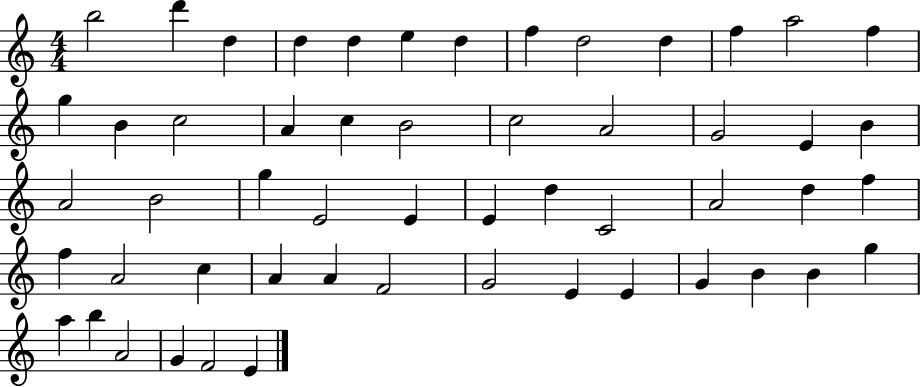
{
  \clef treble
  \numericTimeSignature
  \time 4/4
  \key c \major
  b''2 d'''4 d''4 | d''4 d''4 e''4 d''4 | f''4 d''2 d''4 | f''4 a''2 f''4 | \break g''4 b'4 c''2 | a'4 c''4 b'2 | c''2 a'2 | g'2 e'4 b'4 | \break a'2 b'2 | g''4 e'2 e'4 | e'4 d''4 c'2 | a'2 d''4 f''4 | \break f''4 a'2 c''4 | a'4 a'4 f'2 | g'2 e'4 e'4 | g'4 b'4 b'4 g''4 | \break a''4 b''4 a'2 | g'4 f'2 e'4 | \bar "|."
}